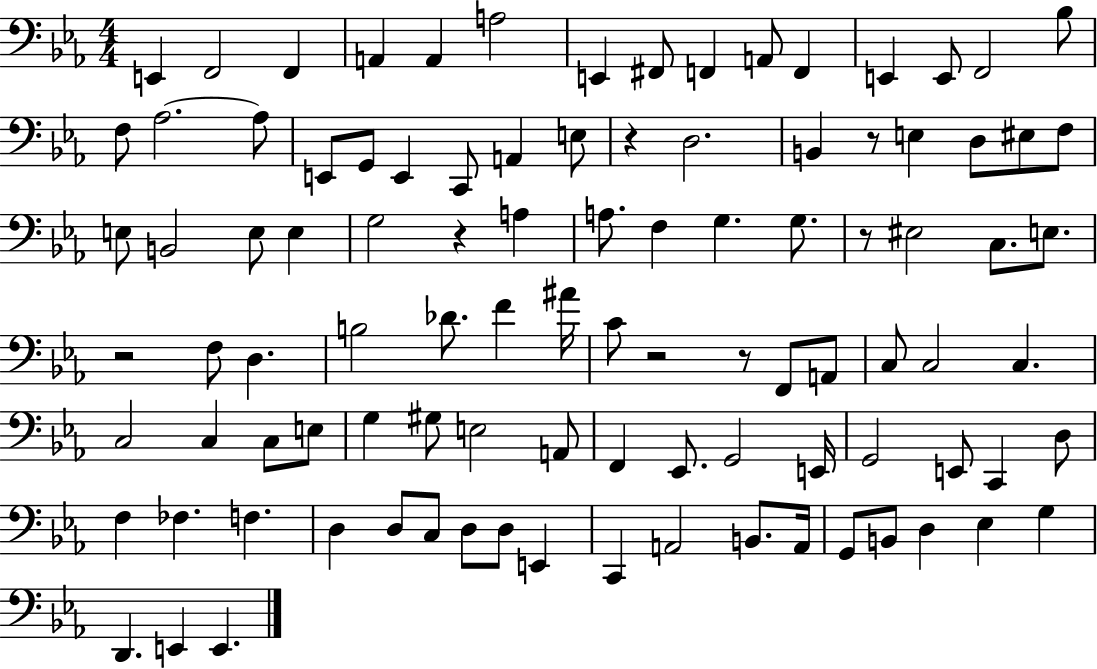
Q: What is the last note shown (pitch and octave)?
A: E2